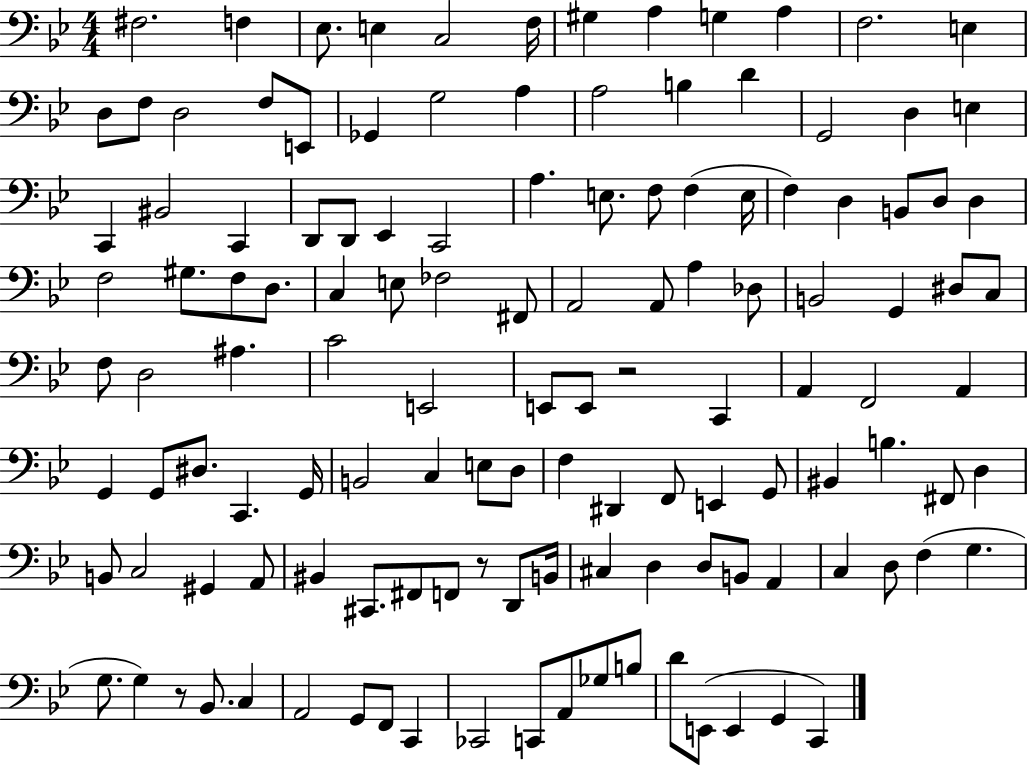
{
  \clef bass
  \numericTimeSignature
  \time 4/4
  \key bes \major
  fis2. f4 | ees8. e4 c2 f16 | gis4 a4 g4 a4 | f2. e4 | \break d8 f8 d2 f8 e,8 | ges,4 g2 a4 | a2 b4 d'4 | g,2 d4 e4 | \break c,4 bis,2 c,4 | d,8 d,8 ees,4 c,2 | a4. e8. f8 f4( e16 | f4) d4 b,8 d8 d4 | \break f2 gis8. f8 d8. | c4 e8 fes2 fis,8 | a,2 a,8 a4 des8 | b,2 g,4 dis8 c8 | \break f8 d2 ais4. | c'2 e,2 | e,8 e,8 r2 c,4 | a,4 f,2 a,4 | \break g,4 g,8 dis8. c,4. g,16 | b,2 c4 e8 d8 | f4 dis,4 f,8 e,4 g,8 | bis,4 b4. fis,8 d4 | \break b,8 c2 gis,4 a,8 | bis,4 cis,8. fis,8 f,8 r8 d,8 b,16 | cis4 d4 d8 b,8 a,4 | c4 d8 f4( g4. | \break g8. g4) r8 bes,8. c4 | a,2 g,8 f,8 c,4 | ces,2 c,8 a,8 ges8 b8 | d'8 e,8( e,4 g,4 c,4) | \break \bar "|."
}